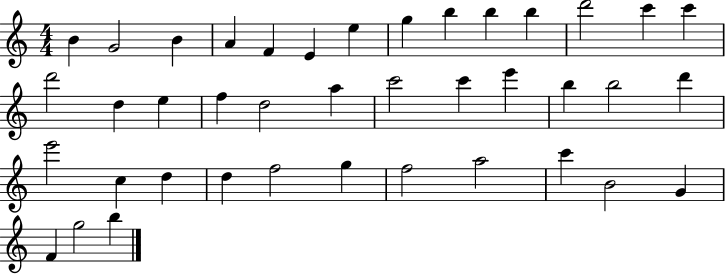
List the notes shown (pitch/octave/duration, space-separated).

B4/q G4/h B4/q A4/q F4/q E4/q E5/q G5/q B5/q B5/q B5/q D6/h C6/q C6/q D6/h D5/q E5/q F5/q D5/h A5/q C6/h C6/q E6/q B5/q B5/h D6/q E6/h C5/q D5/q D5/q F5/h G5/q F5/h A5/h C6/q B4/h G4/q F4/q G5/h B5/q